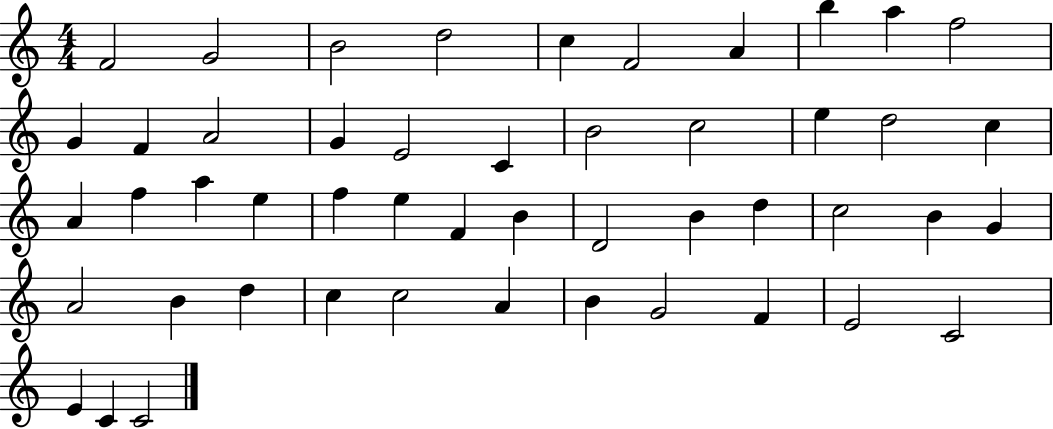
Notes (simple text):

F4/h G4/h B4/h D5/h C5/q F4/h A4/q B5/q A5/q F5/h G4/q F4/q A4/h G4/q E4/h C4/q B4/h C5/h E5/q D5/h C5/q A4/q F5/q A5/q E5/q F5/q E5/q F4/q B4/q D4/h B4/q D5/q C5/h B4/q G4/q A4/h B4/q D5/q C5/q C5/h A4/q B4/q G4/h F4/q E4/h C4/h E4/q C4/q C4/h